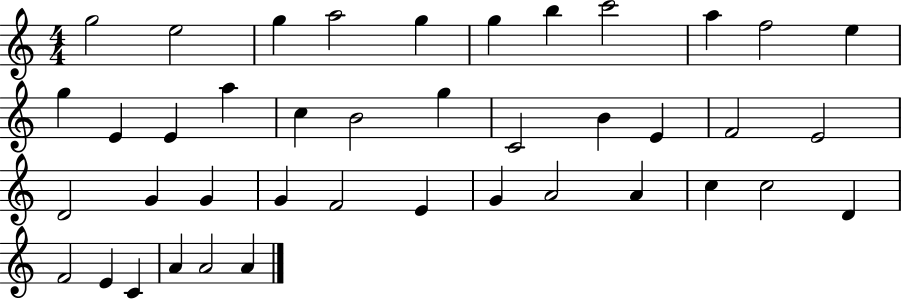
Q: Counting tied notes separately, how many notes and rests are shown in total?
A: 41